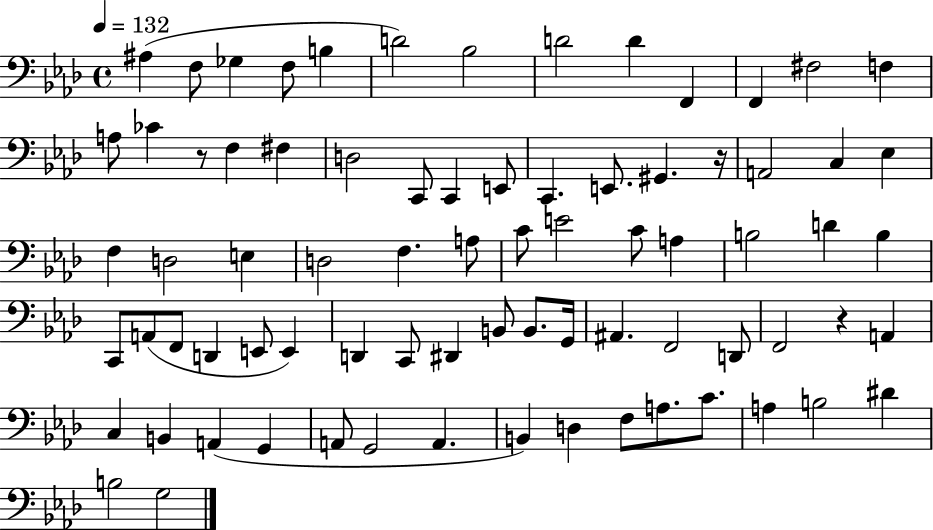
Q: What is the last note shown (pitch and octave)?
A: G3